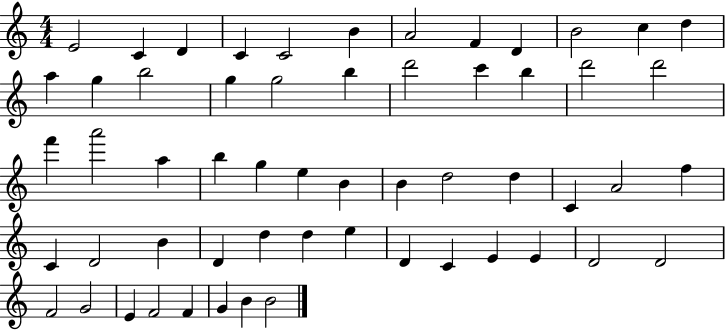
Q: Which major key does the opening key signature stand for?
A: C major